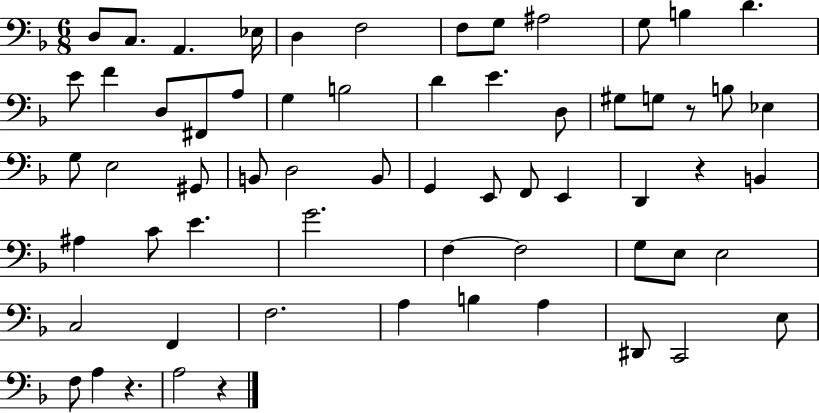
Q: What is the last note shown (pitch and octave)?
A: A3